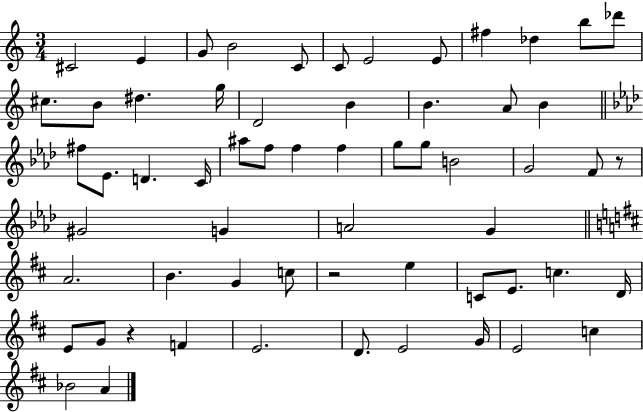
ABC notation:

X:1
T:
M:3/4
L:1/8
K:C
^C4 E2 | G B4 C | C E4 E | ^f2 _d2 b _d' |
^c3/2 B ^d3 g/2 | D4 B2 | B3 A B2 ||
K:Fm
^f E3/2 =D3 C/2 | ^a f f2 f2 | g g =B4 | G4 F z |
^G4 =G2 | =A4 G2 ||
K:D
A6 | B3 G2 =c | z4 e2 | =C E3/2 =c3 D/2 |
E G z2 =F2 | E6 | D3/2 E4 G/2 | E4 =c2 |
_B4 A2 |]